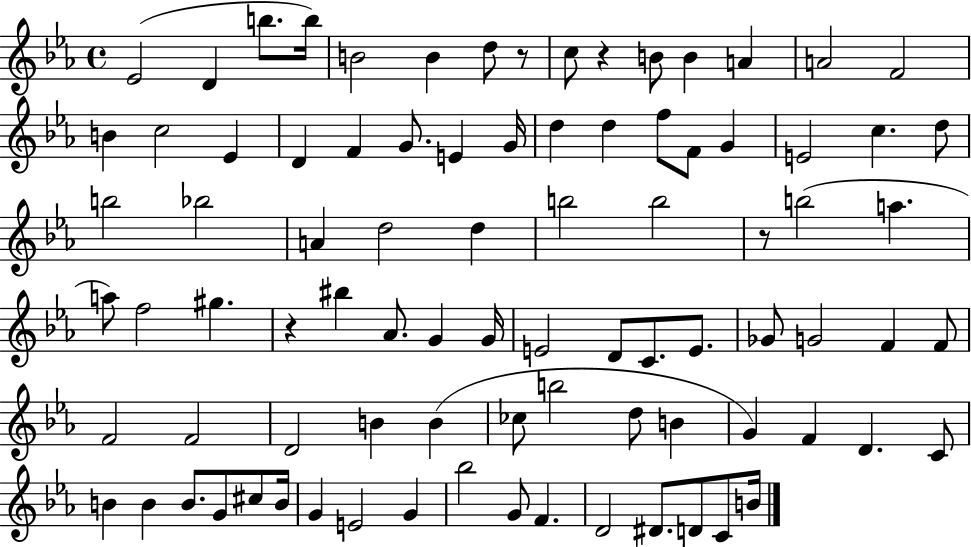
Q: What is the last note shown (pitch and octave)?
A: B4